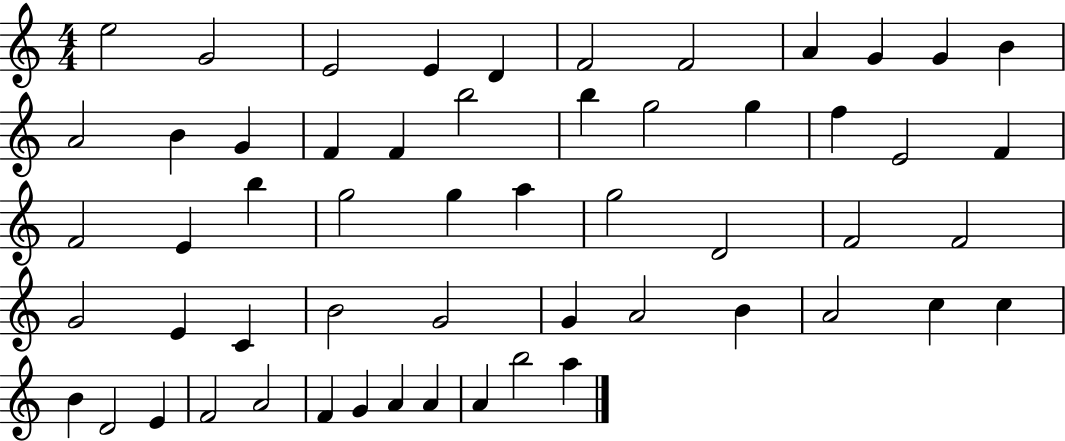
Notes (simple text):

E5/h G4/h E4/h E4/q D4/q F4/h F4/h A4/q G4/q G4/q B4/q A4/h B4/q G4/q F4/q F4/q B5/h B5/q G5/h G5/q F5/q E4/h F4/q F4/h E4/q B5/q G5/h G5/q A5/q G5/h D4/h F4/h F4/h G4/h E4/q C4/q B4/h G4/h G4/q A4/h B4/q A4/h C5/q C5/q B4/q D4/h E4/q F4/h A4/h F4/q G4/q A4/q A4/q A4/q B5/h A5/q